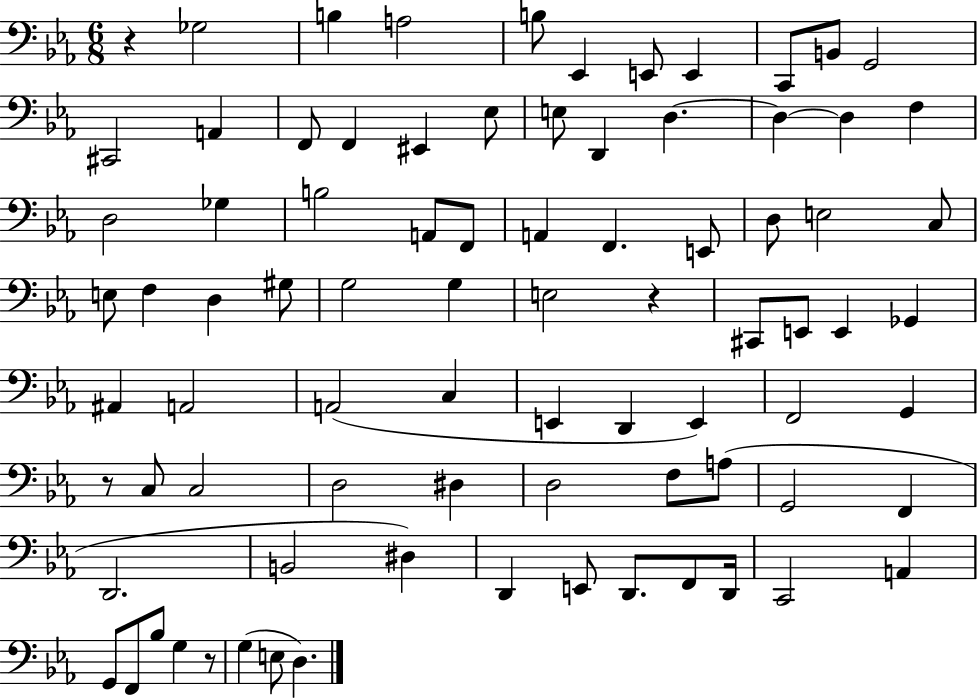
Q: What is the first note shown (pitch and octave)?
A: Gb3